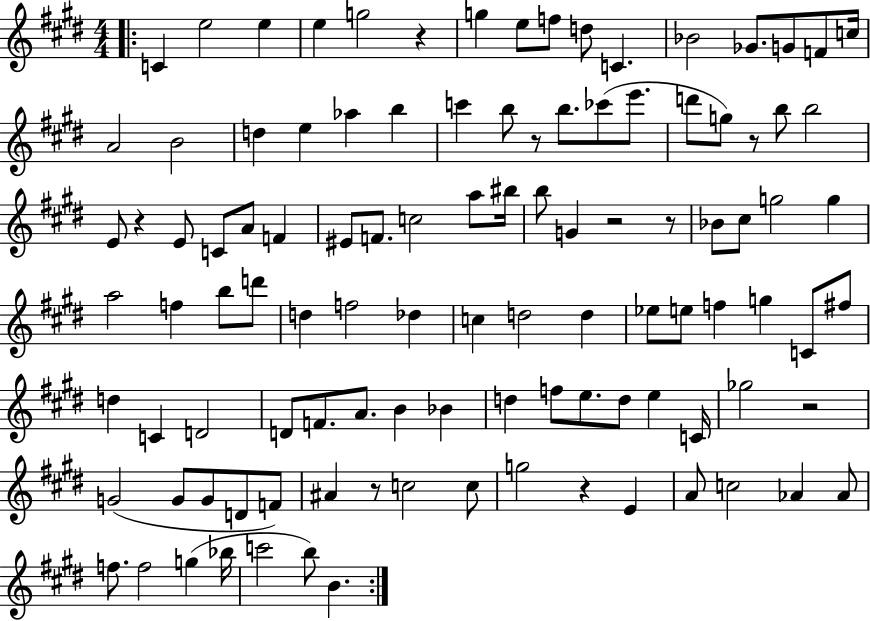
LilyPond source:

{
  \clef treble
  \numericTimeSignature
  \time 4/4
  \key e \major
  \repeat volta 2 { \bar ".|:" c'4 e''2 e''4 | e''4 g''2 r4 | g''4 e''8 f''8 d''8 c'4. | bes'2 ges'8. g'8 f'8 c''16 | \break a'2 b'2 | d''4 e''4 aes''4 b''4 | c'''4 b''8 r8 b''8. ces'''8( e'''8. | d'''8 g''8) r8 b''8 b''2 | \break e'8 r4 e'8 c'8 a'8 f'4 | eis'8 f'8. c''2 a''8 bis''16 | b''8 g'4 r2 r8 | bes'8 cis''8 g''2 g''4 | \break a''2 f''4 b''8 d'''8 | d''4 f''2 des''4 | c''4 d''2 d''4 | ees''8 e''8 f''4 g''4 c'8 fis''8 | \break d''4 c'4 d'2 | d'8 f'8. a'8. b'4 bes'4 | d''4 f''8 e''8. d''8 e''4 c'16 | ges''2 r2 | \break g'2( g'8 g'8 d'8 f'8) | ais'4 r8 c''2 c''8 | g''2 r4 e'4 | a'8 c''2 aes'4 aes'8 | \break f''8. f''2 g''4( bes''16 | c'''2 b''8) b'4. | }
}